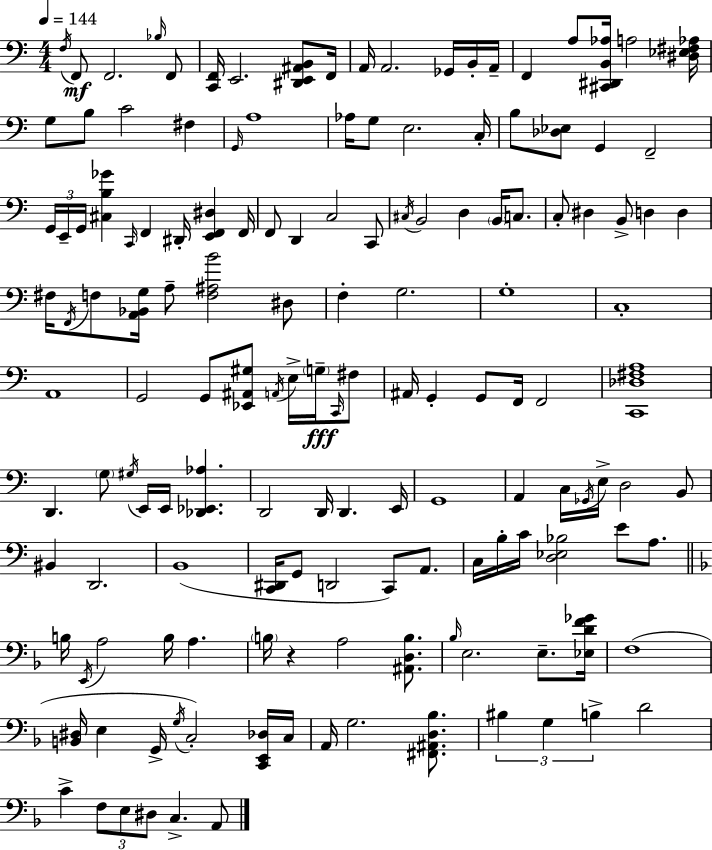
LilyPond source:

{
  \clef bass
  \numericTimeSignature
  \time 4/4
  \key c \major
  \tempo 4 = 144
  \acciaccatura { f16 }\mf f,8 f,2. \grace { bes16 } f,8 | <c, f,>16 e,2. <dis, e, ais, b,>8 f,16 | a,16 a,2. ges,16 b,16-. a,16-- | f,4 a8 <cis, dis, b, aes>16 a2 <dis ees fis aes>16 | \break g8 b8 c'2 fis4 | \grace { g,16 } a1 | aes16 g8 e2. c16-. | b8 <des ees>8 g,4 f,2-- | \break \tuplet 3/2 { g,16 e,16-- g,16 } <cis b ges'>4 \grace { c,16 } f,4 dis,16-. <e, f, dis>4 f,16 | f,8 d,4 c2 c,8 | \acciaccatura { cis16 } b,2 d4 \parenthesize b,16 c8. | c8-. dis4 b,8-> d4 d4 | \break fis16 \acciaccatura { f,16 } f8 <a, bes, g>16 a8-- <f ais b'>2 dis8 | f4-. g2. | g1-. | c1-. | \break a,1 | g,2 g,8 <ees, ais, gis>8 \acciaccatura { a,16 } e16-> \parenthesize g16--\fff \grace { c,16 } fis8 | ais,16 g,4-. g,8 f,16 f,2 | <c, des fis a>1 | \break d,4. \parenthesize g8 \acciaccatura { gis16 } e,16 e,16 <des, ees, aes>4. | d,2 d,16 d,4. e,16 | g,1 | a,4 c16 \acciaccatura { ges,16 } e16-> d2 b,8 | \break bis,4 d,2. | b,1( | <c, dis,>16 g,8 d,2 c,8) a,8. | c16 b16-. c'16 <d ees bes>2 e'8 a8. | \break \bar "||" \break \key f \major b16 \acciaccatura { e,16 } a2 b16 a4. | \parenthesize b16 r4 a2 <ais, d b>8. | \grace { bes16 } e2. e8.-- <ees d' f' ges'>16 | f1( | \break <b, dis>16 e4 g,16-> \acciaccatura { g16 } c2-.) <c, e, des>16 c16 | a,16 g2. <fis, ais, d bes>8. | \tuplet 3/2 { bis4 g4 b4-> } d'2 | c'4-> \tuplet 3/2 { f8 e8 dis8 } c4.-> a,8 | \break \bar "|."
}